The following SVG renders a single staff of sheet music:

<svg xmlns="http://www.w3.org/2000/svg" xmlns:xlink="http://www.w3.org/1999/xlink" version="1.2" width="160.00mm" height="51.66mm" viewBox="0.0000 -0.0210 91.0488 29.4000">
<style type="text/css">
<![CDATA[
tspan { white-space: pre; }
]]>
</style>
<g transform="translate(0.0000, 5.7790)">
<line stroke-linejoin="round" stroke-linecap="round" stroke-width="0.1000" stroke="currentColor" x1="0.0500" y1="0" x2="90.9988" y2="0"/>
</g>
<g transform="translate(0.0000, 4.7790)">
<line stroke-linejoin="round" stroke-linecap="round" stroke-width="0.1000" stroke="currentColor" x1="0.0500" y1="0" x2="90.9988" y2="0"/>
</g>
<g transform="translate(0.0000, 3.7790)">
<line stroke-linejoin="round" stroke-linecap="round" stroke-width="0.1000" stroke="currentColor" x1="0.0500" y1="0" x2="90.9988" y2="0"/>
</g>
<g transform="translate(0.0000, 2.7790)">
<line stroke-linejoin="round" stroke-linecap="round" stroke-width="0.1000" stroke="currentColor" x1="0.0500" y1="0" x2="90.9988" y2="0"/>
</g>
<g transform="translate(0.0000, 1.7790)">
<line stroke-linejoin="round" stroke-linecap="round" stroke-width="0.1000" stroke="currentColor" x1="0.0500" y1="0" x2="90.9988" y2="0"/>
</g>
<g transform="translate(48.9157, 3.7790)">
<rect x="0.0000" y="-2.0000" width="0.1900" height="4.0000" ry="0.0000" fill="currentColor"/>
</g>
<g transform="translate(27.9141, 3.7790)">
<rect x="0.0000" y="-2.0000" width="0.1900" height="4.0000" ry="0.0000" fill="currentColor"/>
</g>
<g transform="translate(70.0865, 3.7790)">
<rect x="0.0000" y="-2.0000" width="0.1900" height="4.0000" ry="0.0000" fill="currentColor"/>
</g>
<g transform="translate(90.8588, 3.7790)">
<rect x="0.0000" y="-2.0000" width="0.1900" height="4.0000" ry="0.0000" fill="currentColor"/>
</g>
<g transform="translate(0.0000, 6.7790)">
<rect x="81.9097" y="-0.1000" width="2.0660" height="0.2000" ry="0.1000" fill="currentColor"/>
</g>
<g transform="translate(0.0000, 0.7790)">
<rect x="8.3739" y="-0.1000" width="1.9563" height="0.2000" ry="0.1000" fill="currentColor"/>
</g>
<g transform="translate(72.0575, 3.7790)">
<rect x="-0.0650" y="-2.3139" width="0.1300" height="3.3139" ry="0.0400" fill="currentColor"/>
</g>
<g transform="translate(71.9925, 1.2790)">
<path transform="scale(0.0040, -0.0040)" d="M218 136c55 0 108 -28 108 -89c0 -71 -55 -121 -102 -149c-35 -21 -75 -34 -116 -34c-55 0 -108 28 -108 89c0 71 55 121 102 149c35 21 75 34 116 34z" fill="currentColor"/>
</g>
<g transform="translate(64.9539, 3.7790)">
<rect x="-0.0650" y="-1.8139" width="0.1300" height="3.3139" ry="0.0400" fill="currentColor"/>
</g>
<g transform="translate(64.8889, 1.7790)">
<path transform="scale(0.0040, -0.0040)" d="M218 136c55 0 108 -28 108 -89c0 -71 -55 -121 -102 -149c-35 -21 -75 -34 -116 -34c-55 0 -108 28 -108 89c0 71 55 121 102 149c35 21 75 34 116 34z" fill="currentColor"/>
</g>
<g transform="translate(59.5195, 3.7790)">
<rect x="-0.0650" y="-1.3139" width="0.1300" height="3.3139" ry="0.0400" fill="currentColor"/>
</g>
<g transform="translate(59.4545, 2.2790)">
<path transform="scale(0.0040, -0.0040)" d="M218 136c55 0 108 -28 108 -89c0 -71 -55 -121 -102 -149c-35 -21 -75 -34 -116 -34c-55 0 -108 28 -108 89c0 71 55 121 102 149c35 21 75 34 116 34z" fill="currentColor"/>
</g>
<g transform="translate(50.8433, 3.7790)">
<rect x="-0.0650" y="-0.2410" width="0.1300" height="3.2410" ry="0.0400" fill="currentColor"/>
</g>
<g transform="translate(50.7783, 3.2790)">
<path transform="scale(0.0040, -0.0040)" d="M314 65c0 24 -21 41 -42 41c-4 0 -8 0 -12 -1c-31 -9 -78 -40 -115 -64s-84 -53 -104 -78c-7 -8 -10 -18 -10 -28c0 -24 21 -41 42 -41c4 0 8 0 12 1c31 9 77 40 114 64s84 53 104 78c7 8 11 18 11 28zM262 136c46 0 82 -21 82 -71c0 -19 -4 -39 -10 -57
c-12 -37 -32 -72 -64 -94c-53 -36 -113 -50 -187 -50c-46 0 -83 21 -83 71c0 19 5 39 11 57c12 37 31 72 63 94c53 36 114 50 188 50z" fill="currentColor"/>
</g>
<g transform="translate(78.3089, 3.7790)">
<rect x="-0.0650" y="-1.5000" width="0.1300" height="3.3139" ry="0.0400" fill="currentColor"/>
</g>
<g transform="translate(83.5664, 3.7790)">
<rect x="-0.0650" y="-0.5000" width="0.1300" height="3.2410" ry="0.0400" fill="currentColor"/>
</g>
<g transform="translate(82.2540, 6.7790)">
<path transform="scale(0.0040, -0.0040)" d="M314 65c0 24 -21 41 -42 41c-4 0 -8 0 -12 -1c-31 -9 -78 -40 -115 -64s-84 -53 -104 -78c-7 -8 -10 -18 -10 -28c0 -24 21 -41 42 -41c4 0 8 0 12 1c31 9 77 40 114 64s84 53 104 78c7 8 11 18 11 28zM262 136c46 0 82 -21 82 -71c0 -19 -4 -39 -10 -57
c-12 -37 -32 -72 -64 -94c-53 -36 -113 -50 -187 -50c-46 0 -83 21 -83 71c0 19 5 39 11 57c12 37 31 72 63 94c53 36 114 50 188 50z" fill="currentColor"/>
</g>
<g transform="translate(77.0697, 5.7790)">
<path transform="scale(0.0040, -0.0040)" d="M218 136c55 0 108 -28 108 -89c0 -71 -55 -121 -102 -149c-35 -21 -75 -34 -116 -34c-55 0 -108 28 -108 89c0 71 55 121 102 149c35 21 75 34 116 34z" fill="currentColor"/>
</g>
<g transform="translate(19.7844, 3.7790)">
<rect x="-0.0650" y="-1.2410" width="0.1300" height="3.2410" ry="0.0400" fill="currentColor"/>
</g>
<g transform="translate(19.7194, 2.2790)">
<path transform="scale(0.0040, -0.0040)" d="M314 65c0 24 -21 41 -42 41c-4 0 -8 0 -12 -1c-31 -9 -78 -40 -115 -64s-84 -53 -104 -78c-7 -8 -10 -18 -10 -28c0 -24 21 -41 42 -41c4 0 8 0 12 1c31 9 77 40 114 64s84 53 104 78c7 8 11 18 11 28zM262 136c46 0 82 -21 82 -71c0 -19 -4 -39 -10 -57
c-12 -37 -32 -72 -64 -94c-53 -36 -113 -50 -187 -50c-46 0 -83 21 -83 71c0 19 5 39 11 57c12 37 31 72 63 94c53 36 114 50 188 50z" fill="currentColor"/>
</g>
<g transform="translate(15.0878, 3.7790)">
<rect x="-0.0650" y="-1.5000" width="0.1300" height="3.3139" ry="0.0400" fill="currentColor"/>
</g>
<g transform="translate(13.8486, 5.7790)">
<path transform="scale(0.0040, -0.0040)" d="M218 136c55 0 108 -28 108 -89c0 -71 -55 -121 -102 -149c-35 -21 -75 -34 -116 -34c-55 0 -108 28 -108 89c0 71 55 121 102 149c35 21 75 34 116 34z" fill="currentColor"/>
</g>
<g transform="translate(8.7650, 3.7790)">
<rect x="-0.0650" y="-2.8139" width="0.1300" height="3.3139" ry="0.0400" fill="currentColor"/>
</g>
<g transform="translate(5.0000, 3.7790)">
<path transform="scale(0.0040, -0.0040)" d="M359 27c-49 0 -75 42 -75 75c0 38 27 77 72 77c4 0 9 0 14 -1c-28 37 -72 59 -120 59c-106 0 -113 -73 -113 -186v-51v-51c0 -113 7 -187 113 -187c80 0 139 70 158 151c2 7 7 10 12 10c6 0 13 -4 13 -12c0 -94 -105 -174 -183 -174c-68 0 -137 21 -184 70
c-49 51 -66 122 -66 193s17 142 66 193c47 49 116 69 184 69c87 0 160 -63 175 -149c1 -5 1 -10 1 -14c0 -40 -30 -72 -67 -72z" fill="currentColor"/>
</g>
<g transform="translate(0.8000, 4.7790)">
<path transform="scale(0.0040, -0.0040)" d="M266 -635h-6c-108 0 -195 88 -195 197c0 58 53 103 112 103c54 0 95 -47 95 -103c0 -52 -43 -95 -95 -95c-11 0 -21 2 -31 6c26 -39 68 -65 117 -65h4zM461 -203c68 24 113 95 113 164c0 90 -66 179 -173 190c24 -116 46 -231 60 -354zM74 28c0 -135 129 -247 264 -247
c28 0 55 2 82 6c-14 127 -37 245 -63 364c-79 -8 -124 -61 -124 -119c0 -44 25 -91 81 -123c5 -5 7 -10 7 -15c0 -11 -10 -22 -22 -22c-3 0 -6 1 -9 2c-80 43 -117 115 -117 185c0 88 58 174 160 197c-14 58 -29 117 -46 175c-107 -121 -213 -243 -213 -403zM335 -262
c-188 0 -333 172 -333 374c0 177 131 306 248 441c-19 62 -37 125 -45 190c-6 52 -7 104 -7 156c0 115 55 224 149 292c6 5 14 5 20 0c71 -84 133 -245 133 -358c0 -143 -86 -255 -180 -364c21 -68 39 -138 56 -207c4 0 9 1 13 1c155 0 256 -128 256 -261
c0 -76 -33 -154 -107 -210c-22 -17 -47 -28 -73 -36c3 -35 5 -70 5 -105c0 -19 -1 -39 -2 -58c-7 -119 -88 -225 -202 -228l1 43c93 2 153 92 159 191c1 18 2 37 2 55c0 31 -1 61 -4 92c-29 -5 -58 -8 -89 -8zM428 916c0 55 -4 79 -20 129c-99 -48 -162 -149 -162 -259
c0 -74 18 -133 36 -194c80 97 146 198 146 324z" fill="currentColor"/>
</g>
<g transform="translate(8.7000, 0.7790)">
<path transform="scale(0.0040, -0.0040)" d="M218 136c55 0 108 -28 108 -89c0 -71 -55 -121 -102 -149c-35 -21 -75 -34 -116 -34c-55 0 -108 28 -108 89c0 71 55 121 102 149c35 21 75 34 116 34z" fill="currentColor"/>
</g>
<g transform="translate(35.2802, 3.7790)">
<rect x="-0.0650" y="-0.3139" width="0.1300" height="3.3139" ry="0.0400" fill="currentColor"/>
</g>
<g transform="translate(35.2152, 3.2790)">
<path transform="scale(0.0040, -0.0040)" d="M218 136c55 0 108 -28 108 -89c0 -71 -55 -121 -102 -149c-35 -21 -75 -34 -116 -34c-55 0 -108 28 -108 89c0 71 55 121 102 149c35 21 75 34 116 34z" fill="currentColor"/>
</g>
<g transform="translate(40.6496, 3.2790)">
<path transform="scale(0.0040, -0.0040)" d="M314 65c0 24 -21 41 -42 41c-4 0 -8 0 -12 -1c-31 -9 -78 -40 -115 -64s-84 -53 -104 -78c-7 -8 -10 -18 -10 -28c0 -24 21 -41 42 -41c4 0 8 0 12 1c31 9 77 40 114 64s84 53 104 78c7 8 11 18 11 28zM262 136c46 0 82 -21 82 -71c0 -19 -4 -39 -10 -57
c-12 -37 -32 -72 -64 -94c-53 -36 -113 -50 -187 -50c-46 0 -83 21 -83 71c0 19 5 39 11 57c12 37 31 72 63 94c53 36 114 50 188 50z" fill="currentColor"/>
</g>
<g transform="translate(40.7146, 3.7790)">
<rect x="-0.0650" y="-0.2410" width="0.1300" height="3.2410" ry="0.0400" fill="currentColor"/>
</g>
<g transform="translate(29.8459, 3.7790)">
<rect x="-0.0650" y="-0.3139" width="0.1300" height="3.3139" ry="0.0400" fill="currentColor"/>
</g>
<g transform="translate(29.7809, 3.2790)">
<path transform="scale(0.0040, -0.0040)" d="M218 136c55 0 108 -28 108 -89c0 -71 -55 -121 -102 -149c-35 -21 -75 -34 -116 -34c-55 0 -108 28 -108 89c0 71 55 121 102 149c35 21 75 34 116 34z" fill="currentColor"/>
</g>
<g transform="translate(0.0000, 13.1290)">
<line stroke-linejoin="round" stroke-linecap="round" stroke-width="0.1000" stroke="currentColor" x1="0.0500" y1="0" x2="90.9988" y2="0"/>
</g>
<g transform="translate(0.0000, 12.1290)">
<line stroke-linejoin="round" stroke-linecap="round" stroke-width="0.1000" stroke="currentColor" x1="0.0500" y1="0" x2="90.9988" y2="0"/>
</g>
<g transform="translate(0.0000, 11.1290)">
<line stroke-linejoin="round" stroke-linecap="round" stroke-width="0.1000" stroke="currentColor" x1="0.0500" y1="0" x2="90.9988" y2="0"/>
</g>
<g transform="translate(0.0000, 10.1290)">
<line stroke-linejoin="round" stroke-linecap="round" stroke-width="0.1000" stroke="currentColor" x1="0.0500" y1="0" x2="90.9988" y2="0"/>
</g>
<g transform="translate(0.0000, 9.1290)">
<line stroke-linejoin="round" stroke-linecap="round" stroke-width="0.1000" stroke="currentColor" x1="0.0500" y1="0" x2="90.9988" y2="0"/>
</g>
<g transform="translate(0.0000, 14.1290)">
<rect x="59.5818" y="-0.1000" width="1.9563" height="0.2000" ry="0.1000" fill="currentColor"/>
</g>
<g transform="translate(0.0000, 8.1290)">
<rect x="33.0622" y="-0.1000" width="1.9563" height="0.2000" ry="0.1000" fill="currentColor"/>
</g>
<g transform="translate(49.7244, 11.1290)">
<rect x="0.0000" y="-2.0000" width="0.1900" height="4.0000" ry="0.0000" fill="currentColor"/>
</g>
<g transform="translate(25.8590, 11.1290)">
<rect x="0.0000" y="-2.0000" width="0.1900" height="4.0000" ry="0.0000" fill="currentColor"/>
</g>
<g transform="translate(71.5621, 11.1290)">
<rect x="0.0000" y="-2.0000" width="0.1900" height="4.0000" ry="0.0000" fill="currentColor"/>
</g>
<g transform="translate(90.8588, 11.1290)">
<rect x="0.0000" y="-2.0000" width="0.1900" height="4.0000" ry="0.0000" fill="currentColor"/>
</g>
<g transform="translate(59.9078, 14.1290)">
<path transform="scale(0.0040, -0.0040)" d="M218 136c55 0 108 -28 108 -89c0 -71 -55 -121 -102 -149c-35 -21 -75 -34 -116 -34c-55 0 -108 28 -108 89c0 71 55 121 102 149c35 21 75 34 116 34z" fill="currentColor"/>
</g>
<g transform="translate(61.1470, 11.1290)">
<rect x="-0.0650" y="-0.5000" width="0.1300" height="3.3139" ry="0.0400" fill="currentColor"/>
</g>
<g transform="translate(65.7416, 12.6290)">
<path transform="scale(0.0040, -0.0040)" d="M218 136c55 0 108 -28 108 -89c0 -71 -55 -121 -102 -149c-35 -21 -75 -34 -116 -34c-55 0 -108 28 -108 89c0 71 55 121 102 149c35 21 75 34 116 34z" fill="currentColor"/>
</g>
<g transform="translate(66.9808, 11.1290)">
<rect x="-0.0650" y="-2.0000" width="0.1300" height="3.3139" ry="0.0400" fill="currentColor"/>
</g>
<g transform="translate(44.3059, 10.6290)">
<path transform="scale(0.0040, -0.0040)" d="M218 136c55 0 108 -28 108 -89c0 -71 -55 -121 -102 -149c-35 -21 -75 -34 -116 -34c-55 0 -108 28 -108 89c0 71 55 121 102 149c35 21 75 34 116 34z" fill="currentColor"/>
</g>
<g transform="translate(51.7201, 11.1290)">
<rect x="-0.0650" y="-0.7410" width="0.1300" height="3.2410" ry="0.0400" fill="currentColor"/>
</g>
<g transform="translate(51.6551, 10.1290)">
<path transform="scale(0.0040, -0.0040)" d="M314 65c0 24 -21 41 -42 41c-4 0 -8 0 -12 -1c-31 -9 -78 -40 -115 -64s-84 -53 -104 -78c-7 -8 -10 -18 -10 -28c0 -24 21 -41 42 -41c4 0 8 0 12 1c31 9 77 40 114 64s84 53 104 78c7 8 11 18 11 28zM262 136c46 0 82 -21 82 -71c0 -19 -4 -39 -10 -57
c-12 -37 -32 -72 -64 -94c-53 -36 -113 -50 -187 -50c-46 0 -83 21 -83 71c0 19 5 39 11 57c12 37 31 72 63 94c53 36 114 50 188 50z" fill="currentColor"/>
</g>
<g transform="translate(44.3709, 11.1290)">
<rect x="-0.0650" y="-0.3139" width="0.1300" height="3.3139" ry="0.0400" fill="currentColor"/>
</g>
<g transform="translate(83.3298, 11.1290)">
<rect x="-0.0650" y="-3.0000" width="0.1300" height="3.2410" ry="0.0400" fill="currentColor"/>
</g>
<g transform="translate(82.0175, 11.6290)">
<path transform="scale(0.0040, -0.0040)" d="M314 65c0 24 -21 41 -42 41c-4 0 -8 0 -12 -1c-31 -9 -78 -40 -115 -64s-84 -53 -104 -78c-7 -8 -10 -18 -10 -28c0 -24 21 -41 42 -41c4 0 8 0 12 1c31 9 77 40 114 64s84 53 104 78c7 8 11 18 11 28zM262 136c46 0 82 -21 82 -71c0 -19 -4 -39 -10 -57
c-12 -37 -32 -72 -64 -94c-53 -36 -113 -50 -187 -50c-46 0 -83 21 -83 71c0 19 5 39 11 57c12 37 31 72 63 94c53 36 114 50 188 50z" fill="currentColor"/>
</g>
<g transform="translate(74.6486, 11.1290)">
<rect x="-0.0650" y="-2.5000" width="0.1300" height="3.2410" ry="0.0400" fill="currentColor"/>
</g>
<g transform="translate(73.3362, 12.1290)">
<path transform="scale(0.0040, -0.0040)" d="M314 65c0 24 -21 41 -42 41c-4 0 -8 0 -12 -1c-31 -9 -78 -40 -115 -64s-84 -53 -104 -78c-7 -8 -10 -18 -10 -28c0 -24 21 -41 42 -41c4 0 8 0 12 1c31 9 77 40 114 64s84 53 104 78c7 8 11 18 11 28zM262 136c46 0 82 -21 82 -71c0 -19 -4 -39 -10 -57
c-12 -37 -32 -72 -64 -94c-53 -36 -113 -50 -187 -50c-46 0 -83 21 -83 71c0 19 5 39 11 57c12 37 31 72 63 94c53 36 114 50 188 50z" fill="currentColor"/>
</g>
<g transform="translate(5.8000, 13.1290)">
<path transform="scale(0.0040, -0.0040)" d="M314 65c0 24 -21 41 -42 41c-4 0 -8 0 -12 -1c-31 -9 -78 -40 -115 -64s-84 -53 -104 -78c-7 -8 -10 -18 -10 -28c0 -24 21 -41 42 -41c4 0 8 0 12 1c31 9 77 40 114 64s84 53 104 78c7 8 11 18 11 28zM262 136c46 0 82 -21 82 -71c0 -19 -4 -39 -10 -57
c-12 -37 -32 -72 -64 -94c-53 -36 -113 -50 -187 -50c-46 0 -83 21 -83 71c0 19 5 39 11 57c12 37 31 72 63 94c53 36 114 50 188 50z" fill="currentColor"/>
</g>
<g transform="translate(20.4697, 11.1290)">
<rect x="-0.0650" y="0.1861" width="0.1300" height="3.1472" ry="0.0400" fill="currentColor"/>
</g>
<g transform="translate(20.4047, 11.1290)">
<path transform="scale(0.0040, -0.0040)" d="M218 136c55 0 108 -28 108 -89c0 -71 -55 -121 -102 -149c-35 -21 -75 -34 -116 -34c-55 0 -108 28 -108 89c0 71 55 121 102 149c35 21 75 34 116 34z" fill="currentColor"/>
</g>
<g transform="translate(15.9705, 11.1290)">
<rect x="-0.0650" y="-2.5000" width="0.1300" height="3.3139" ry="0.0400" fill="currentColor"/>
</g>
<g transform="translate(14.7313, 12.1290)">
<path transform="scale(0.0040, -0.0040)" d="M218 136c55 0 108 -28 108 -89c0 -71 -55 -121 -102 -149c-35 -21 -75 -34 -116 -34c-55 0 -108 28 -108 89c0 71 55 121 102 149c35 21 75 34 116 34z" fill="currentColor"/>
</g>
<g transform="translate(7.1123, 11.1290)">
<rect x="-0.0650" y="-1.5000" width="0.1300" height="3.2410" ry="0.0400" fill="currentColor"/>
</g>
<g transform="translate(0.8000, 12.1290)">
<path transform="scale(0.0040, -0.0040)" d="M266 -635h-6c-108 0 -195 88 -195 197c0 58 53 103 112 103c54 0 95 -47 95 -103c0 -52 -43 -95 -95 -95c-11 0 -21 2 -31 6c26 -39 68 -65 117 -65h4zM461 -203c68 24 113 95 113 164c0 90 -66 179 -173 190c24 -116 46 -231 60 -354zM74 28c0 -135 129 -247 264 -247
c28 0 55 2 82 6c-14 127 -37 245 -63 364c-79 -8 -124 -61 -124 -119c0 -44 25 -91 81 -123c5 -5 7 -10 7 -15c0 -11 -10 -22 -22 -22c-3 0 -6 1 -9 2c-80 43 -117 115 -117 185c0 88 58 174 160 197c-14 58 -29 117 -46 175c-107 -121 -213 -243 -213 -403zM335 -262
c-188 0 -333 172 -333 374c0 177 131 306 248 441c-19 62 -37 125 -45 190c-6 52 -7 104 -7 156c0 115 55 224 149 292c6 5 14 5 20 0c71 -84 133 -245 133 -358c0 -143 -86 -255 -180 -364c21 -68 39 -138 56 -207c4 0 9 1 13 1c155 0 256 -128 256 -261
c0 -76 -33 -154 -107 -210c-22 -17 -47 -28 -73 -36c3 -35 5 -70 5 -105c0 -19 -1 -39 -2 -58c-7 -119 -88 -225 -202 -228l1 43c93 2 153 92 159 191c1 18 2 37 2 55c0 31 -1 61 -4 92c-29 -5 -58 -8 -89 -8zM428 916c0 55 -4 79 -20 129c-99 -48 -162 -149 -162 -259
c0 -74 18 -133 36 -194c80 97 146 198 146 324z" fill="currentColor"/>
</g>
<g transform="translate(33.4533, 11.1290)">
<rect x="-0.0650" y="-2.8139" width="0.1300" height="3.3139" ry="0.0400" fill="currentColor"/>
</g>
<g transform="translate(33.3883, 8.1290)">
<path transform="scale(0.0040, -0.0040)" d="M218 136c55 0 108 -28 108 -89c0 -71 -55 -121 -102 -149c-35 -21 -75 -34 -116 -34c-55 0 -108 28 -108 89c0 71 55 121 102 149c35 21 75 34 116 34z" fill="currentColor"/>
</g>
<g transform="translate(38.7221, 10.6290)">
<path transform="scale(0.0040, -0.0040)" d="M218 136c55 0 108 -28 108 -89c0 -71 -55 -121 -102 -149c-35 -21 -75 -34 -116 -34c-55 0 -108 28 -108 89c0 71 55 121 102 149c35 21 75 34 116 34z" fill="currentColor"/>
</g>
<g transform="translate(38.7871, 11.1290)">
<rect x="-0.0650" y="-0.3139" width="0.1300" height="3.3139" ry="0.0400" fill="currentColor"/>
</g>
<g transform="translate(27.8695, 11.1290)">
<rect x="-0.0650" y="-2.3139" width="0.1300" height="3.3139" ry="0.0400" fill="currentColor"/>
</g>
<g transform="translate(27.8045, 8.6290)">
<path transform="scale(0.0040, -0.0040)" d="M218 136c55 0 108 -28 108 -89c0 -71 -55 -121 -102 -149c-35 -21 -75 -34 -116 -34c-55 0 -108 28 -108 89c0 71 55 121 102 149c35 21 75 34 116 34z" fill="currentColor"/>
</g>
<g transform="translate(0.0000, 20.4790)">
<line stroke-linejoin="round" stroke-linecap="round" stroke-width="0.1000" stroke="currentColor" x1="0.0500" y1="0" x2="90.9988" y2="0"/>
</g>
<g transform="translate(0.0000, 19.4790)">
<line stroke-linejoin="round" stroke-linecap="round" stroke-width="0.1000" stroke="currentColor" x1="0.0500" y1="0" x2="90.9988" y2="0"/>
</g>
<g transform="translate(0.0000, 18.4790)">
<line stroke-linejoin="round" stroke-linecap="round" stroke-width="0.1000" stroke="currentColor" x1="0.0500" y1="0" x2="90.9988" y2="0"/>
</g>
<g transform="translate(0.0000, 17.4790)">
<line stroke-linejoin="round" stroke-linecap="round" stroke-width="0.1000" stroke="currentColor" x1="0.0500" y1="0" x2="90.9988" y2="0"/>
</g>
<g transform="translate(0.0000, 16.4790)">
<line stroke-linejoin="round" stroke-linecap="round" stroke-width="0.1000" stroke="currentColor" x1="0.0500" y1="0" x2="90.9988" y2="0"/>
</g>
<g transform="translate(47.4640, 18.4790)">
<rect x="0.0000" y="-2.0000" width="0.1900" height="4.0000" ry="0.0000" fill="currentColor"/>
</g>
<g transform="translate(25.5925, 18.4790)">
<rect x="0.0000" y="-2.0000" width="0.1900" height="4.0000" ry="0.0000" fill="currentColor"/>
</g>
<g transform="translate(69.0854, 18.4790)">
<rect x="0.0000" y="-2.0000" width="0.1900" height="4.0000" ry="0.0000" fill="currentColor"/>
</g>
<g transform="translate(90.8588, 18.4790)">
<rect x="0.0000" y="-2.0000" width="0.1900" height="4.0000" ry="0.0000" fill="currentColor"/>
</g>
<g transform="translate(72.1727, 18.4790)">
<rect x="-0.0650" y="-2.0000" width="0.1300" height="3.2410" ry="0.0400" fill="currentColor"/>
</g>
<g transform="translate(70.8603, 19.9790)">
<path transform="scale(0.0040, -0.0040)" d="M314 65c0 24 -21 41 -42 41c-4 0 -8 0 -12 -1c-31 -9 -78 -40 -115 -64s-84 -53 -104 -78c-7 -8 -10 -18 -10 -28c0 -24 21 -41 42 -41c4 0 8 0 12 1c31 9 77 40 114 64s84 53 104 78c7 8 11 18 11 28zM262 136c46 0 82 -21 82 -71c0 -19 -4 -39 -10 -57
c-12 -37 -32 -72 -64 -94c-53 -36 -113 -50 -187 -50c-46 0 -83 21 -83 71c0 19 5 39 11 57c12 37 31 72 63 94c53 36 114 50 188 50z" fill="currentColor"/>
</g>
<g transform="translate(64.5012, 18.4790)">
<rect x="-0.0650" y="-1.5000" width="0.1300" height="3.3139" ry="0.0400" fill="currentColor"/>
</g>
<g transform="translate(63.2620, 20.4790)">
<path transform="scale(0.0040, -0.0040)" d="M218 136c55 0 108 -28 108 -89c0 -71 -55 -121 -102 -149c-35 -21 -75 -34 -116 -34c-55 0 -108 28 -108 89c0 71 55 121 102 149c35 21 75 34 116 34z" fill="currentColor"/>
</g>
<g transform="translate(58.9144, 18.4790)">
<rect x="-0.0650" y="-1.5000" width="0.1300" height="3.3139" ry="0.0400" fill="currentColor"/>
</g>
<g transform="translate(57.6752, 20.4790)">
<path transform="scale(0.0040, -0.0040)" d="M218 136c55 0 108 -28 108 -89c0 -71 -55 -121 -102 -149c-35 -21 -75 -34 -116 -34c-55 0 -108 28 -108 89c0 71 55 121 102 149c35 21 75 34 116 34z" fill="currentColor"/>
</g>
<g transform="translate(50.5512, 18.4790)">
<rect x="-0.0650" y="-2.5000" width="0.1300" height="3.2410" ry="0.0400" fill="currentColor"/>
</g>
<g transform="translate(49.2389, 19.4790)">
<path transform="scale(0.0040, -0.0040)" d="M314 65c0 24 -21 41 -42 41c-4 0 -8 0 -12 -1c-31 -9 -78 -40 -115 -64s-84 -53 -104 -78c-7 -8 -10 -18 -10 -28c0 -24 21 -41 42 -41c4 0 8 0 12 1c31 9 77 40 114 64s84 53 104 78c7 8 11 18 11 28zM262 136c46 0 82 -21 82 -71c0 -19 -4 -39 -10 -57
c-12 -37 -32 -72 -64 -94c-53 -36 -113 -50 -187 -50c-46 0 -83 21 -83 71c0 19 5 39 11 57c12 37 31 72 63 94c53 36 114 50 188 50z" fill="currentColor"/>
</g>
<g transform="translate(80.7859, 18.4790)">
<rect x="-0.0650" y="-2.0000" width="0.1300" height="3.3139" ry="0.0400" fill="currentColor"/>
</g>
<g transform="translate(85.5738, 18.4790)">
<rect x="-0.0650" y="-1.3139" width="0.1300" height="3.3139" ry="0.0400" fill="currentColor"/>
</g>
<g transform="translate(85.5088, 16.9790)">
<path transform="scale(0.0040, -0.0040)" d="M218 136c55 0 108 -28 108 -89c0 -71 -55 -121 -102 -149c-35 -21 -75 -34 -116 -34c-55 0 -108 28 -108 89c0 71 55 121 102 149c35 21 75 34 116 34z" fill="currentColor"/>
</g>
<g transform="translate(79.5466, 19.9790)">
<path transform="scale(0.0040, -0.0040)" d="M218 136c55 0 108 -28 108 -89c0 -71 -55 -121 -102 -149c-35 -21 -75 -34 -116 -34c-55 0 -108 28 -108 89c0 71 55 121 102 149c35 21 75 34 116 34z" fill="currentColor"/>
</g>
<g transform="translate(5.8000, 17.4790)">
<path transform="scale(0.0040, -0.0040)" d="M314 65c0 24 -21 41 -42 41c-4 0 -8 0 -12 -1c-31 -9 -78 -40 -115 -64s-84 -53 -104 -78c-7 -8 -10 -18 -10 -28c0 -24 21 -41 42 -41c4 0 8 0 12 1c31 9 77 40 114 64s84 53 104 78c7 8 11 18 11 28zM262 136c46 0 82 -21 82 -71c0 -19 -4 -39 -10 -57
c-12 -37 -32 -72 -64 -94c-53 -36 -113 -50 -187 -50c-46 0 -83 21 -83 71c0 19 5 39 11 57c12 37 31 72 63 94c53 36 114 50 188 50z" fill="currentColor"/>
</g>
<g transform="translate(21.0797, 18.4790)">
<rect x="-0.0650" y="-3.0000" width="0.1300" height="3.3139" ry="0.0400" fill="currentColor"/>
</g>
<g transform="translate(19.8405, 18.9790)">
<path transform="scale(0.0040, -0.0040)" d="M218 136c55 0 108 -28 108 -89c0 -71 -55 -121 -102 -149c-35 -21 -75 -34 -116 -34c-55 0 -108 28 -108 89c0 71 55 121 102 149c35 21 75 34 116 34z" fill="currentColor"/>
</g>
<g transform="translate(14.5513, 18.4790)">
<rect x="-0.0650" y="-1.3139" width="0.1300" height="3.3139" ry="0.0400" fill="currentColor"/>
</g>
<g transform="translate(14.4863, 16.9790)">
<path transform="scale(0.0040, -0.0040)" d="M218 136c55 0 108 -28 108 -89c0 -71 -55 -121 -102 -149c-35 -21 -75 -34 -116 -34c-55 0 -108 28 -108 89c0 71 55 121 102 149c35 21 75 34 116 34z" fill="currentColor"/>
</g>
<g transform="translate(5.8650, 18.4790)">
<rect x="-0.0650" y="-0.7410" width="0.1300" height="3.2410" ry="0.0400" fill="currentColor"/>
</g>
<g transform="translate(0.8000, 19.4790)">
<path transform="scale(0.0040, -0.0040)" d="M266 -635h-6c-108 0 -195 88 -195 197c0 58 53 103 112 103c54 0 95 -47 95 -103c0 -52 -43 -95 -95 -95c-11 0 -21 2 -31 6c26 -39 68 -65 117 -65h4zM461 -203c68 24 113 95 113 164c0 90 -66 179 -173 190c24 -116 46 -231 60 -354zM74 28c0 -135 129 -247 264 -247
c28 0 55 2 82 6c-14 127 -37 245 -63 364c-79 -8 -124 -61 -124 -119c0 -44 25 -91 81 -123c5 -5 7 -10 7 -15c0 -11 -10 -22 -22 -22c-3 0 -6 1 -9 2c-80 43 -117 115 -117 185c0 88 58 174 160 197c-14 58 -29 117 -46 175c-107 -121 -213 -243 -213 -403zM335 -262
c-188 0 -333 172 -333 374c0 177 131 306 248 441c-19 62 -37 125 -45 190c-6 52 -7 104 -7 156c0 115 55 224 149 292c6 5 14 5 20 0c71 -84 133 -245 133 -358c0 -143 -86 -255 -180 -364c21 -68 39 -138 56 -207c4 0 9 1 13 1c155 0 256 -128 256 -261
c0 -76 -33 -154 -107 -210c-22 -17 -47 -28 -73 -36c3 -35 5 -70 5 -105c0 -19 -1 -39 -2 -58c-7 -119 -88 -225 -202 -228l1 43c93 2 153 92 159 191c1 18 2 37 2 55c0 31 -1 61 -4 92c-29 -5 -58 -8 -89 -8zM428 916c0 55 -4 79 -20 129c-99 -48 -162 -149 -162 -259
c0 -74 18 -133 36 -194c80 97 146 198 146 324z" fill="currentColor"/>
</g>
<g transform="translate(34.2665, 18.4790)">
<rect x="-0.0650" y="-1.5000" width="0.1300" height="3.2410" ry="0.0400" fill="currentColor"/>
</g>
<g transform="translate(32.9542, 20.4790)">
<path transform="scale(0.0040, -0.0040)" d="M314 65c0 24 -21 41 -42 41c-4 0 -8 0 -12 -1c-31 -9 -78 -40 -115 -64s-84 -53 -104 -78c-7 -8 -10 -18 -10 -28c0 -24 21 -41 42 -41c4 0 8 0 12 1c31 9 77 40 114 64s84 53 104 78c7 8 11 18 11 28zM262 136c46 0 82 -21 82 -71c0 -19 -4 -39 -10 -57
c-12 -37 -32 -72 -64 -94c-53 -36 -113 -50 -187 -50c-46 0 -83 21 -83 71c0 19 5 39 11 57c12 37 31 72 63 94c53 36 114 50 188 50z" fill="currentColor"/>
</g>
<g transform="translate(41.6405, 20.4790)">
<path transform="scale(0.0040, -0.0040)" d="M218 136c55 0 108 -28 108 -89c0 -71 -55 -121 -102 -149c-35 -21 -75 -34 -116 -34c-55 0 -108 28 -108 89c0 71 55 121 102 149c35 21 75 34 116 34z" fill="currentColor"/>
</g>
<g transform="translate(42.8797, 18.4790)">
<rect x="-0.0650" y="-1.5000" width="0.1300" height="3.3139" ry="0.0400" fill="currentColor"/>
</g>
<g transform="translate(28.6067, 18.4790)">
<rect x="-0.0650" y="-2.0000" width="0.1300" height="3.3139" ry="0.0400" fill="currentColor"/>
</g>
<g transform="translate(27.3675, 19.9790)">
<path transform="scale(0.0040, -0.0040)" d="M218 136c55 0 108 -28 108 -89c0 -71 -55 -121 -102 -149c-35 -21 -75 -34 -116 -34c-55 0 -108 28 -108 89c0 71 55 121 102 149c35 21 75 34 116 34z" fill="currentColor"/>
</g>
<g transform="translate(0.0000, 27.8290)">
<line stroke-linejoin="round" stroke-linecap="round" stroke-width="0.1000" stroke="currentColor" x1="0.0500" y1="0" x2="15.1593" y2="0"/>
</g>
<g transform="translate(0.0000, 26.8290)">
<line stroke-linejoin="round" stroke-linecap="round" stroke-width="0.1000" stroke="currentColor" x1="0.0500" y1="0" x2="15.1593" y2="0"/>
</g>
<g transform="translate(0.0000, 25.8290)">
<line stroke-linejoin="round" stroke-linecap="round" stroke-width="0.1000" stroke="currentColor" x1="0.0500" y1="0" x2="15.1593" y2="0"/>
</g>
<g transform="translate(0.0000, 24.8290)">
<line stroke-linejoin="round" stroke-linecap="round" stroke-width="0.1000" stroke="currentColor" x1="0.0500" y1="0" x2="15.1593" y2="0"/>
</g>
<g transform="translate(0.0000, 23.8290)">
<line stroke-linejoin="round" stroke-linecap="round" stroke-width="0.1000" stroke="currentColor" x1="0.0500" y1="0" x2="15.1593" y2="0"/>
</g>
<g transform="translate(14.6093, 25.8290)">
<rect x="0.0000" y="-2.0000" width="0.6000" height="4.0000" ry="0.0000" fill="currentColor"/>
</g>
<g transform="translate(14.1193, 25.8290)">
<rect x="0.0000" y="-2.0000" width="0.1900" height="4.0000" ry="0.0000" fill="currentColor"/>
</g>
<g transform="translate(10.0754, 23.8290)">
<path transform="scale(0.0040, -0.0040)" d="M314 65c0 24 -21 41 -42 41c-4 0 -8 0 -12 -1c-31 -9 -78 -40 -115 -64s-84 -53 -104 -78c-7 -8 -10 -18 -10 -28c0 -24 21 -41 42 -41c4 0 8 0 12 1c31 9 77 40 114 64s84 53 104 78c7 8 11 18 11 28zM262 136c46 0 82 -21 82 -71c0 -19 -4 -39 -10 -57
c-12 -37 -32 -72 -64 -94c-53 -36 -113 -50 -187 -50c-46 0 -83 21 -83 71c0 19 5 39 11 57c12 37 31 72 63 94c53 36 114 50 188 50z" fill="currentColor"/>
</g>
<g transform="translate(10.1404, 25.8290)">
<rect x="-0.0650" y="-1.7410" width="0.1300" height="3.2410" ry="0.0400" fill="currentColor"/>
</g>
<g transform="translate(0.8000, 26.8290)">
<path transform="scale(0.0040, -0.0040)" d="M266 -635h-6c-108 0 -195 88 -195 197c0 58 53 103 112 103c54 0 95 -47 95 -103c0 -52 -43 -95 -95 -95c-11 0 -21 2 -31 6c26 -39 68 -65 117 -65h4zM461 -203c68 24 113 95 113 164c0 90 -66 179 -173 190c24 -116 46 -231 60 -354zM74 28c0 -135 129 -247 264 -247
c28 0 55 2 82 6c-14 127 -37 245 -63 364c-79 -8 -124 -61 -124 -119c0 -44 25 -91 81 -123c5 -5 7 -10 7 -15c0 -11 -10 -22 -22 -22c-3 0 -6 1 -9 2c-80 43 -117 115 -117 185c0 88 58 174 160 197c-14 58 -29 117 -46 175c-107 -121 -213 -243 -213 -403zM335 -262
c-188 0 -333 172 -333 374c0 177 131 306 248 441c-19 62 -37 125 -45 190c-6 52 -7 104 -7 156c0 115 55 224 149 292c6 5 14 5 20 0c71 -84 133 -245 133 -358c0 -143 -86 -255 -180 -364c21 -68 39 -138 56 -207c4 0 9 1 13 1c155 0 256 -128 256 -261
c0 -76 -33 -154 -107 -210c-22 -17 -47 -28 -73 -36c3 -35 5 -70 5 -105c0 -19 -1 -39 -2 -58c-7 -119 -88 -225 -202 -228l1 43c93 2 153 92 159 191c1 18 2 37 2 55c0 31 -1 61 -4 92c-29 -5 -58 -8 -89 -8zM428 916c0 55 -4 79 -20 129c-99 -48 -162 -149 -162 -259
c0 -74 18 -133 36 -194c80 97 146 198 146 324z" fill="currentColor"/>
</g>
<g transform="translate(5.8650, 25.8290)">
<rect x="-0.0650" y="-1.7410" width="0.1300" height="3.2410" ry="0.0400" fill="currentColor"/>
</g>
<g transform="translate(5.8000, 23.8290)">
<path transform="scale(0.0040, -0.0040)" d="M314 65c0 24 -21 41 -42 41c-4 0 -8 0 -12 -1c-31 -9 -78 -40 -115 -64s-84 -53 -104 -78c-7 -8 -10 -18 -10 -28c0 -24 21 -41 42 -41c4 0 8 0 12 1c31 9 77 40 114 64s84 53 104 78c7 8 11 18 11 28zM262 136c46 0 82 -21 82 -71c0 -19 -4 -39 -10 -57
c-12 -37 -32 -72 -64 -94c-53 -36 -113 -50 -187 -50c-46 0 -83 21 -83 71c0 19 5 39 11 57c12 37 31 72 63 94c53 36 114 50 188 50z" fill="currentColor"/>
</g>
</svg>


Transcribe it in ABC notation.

X:1
T:
M:C
L:1/8
K:C
a2 E2 e4 | c2 c2 c4 | c4 e2 f2 | g2 E2 C4 |
E4 G2 B2 | g2 a2 c2 c2 | d4 C2 F2 | G4 A4 |
d4 e2 A2 | F2 E4 E2 | G4 E2 E2 | F4 F2 e2 |
f4 f4 |]